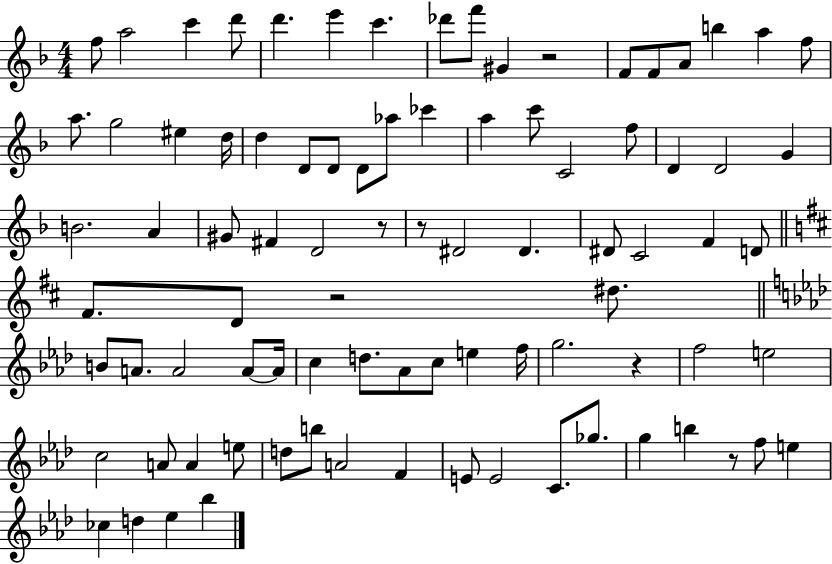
{
  \clef treble
  \numericTimeSignature
  \time 4/4
  \key f \major
  f''8 a''2 c'''4 d'''8 | d'''4. e'''4 c'''4. | des'''8 f'''8 gis'4 r2 | f'8 f'8 a'8 b''4 a''4 f''8 | \break a''8. g''2 eis''4 d''16 | d''4 d'8 d'8 d'8 aes''8 ces'''4 | a''4 c'''8 c'2 f''8 | d'4 d'2 g'4 | \break b'2. a'4 | gis'8 fis'4 d'2 r8 | r8 dis'2 dis'4. | dis'8 c'2 f'4 d'8 | \break \bar "||" \break \key b \minor fis'8. d'8 r2 dis''8. | \bar "||" \break \key aes \major b'8 a'8. a'2 a'8~ a'16 | c''4 d''8. aes'8 c''8 e''4 f''16 | g''2. r4 | f''2 e''2 | \break c''2 a'8 a'4 e''8 | d''8 b''8 a'2 f'4 | e'8 e'2 c'8. ges''8. | g''4 b''4 r8 f''8 e''4 | \break ces''4 d''4 ees''4 bes''4 | \bar "|."
}